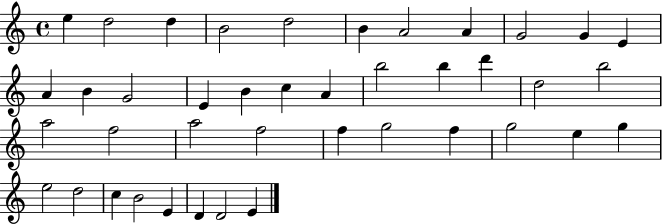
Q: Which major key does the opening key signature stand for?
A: C major